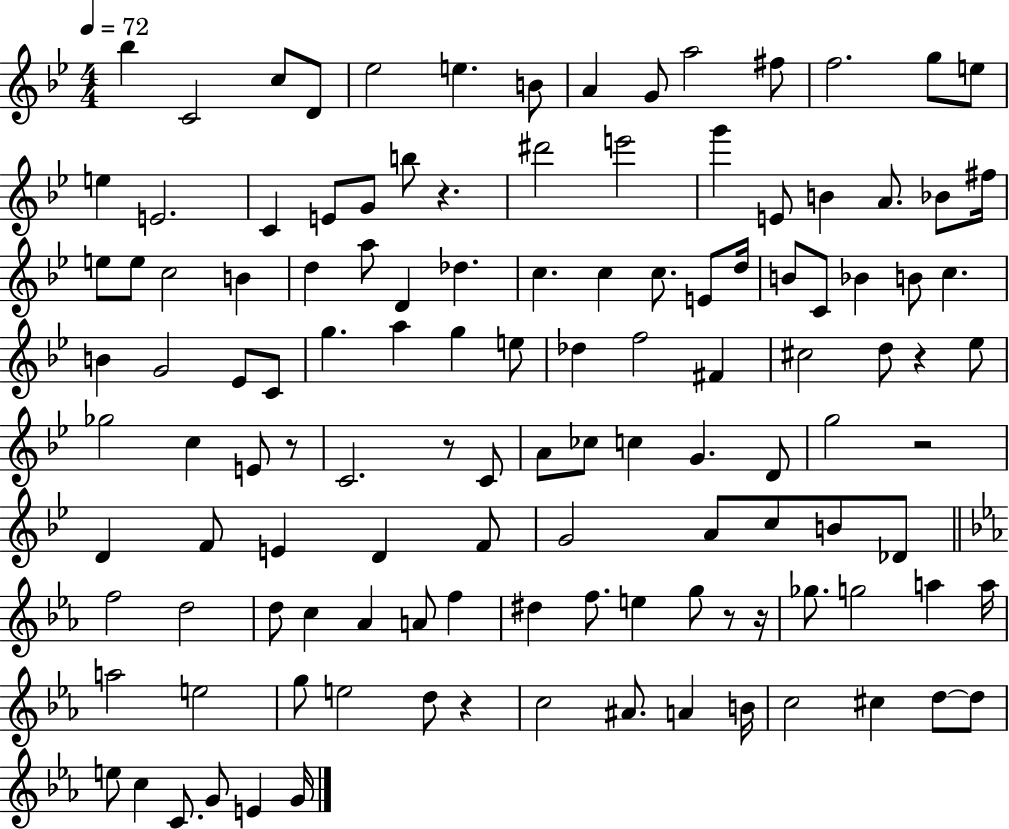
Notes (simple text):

Bb5/q C4/h C5/e D4/e Eb5/h E5/q. B4/e A4/q G4/e A5/h F#5/e F5/h. G5/e E5/e E5/q E4/h. C4/q E4/e G4/e B5/e R/q. D#6/h E6/h G6/q E4/e B4/q A4/e. Bb4/e F#5/s E5/e E5/e C5/h B4/q D5/q A5/e D4/q Db5/q. C5/q. C5/q C5/e. E4/e D5/s B4/e C4/e Bb4/q B4/e C5/q. B4/q G4/h Eb4/e C4/e G5/q. A5/q G5/q E5/e Db5/q F5/h F#4/q C#5/h D5/e R/q Eb5/e Gb5/h C5/q E4/e R/e C4/h. R/e C4/e A4/e Cb5/e C5/q G4/q. D4/e G5/h R/h D4/q F4/e E4/q D4/q F4/e G4/h A4/e C5/e B4/e Db4/e F5/h D5/h D5/e C5/q Ab4/q A4/e F5/q D#5/q F5/e. E5/q G5/e R/e R/s Gb5/e. G5/h A5/q A5/s A5/h E5/h G5/e E5/h D5/e R/q C5/h A#4/e. A4/q B4/s C5/h C#5/q D5/e D5/e E5/e C5/q C4/e. G4/e E4/q G4/s